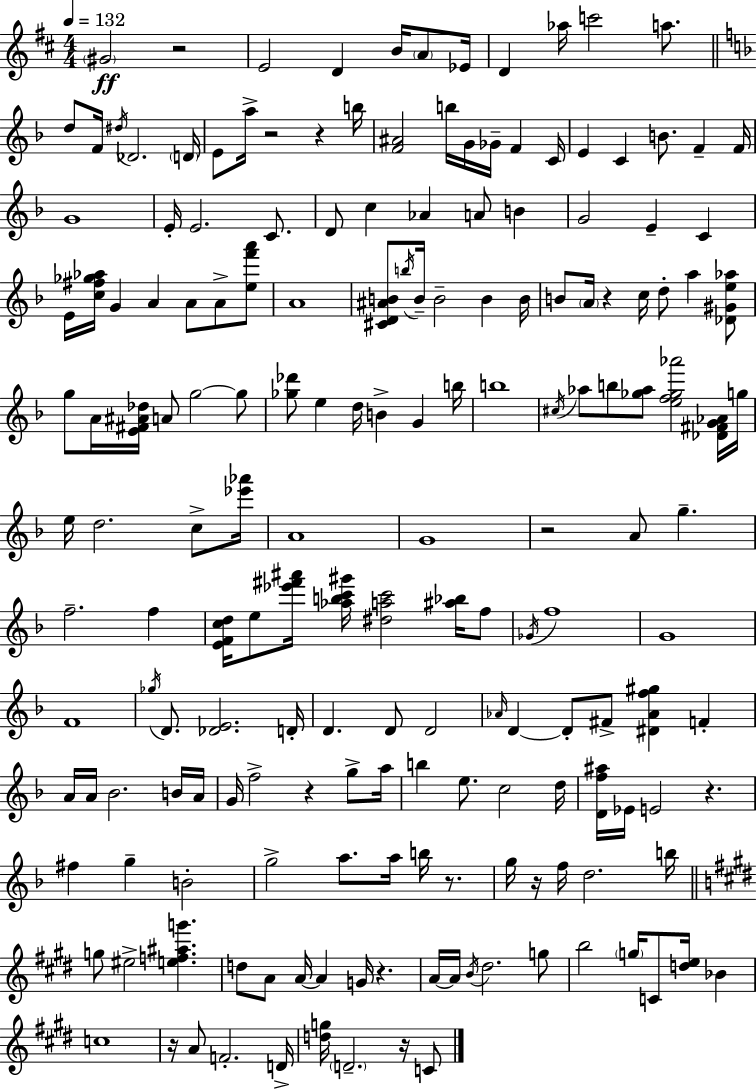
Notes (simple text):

G#4/h R/h E4/h D4/q B4/s A4/e Eb4/s D4/q Ab5/s C6/h A5/e. D5/e F4/s {D#5/s} Db4/h. D4/s E4/e A5/s R/h R/q B5/s [F4,A#4]/h B5/s G4/s Gb4/s F4/q C4/s E4/q C4/q B4/e. F4/q F4/s G4/w E4/s E4/h. C4/e. D4/e C5/q Ab4/q A4/e B4/q G4/h E4/q C4/q E4/s [C5,F#5,Gb5,Ab5]/s G4/q A4/q A4/e A4/e [E5,F6,A6]/e A4/w [C#4,D4,A#4,B4]/e {B5/s} B4/s B4/h B4/q B4/s B4/e A4/s R/q C5/s D5/e A5/q [Db4,G#4,E5,Ab5]/e G5/e A4/s [E4,F#4,A#4,Db5]/s A4/e G5/h G5/e [Gb5,Db6]/e E5/q D5/s B4/q G4/q B5/s B5/w {C#5/s} Ab5/e B5/e [Gb5,Ab5]/e [E5,F5,Gb5,Ab6]/h [Db4,F#4,G4,Ab4]/s G5/s E5/s D5/h. C5/e [Eb6,Ab6]/s A4/w G4/w R/h A4/e G5/q. F5/h. F5/q [E4,F4,C5,D5]/s E5/e [Eb6,F#6,A#6]/s [Ab5,B5,C6,G#6]/s [D#5,A5,C6]/h [A#5,Bb5]/s F5/e {Gb4/s} F5/w G4/w F4/w {Gb5/s} D4/e. [Db4,E4]/h. D4/s D4/q. D4/e D4/h {Ab4/s} D4/q D4/e F#4/e [D#4,Ab4,F5,G#5]/q F4/q A4/s A4/s Bb4/h. B4/s A4/s G4/s F5/h R/q G5/e A5/s B5/q E5/e. C5/h D5/s [D4,F5,A#5]/s Eb4/s E4/h R/q. F#5/q G5/q B4/h G5/h A5/e. A5/s B5/s R/e. G5/s R/s F5/s D5/h. B5/s G5/e E#5/h [E5,F5,A#5,G6]/q. D5/e A4/e A4/s A4/q G4/s R/q. A4/s A4/s {B4/s} D#5/h. G5/e B5/h G5/s C4/e [D5,E5]/s Bb4/q C5/w R/s A4/e F4/h. D4/s [D5,G5]/s D4/h. R/s C4/e